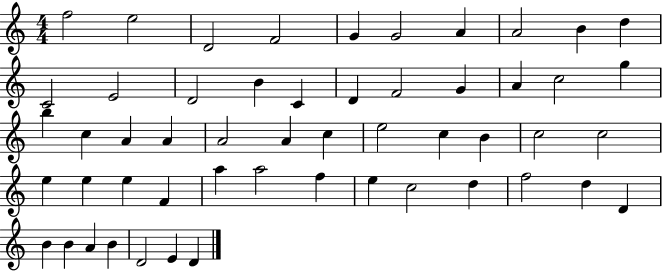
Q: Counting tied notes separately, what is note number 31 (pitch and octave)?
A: B4